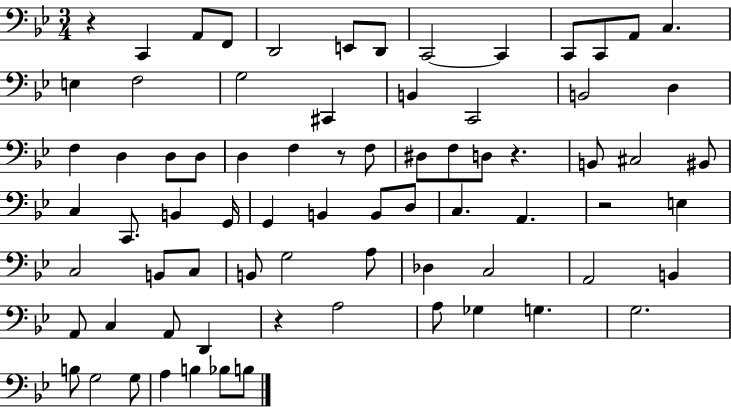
X:1
T:
M:3/4
L:1/8
K:Bb clef=bass
z2 C,,2 A,, F,, | D,,4 =E,, D,, | C,,4- C,,2 | C,, C,, A,, C,3 |
=E,2 F,4 | G,4 ^C,,2 | =B,,2 C,,4 | =B,,4 D,2 |
F,2 D,2 D, D, | D,2 F,2 z F, | ^D, F, =D, z3 | =B,, ^C,4 ^B,, |
C,2 C,,3/2 =B,,2 G,,/2 | G,,2 =B,,2 =B,, D, | C,3 A,,3 | z4 =E,2 |
C,4 =B,, C, | =B,, G,4 A, | _D,2 C,4 | A,,4 =B,,2 |
A,, C,2 A,, D,,2 | z2 A,4 | A, _G,2 =G,3 | G,6 |
=B, G,4 G, | A,2 =B,2 _B, =B, |]